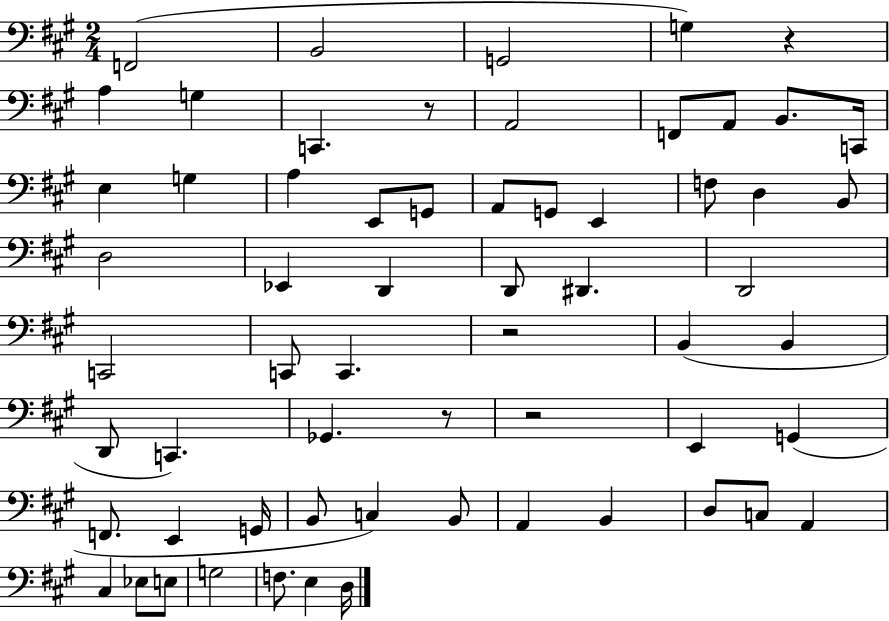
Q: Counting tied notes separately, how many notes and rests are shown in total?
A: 62